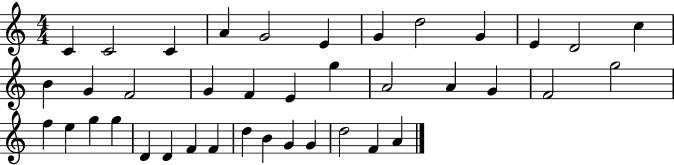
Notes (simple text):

C4/q C4/h C4/q A4/q G4/h E4/q G4/q D5/h G4/q E4/q D4/h C5/q B4/q G4/q F4/h G4/q F4/q E4/q G5/q A4/h A4/q G4/q F4/h G5/h F5/q E5/q G5/q G5/q D4/q D4/q F4/q F4/q D5/q B4/q G4/q G4/q D5/h F4/q A4/q